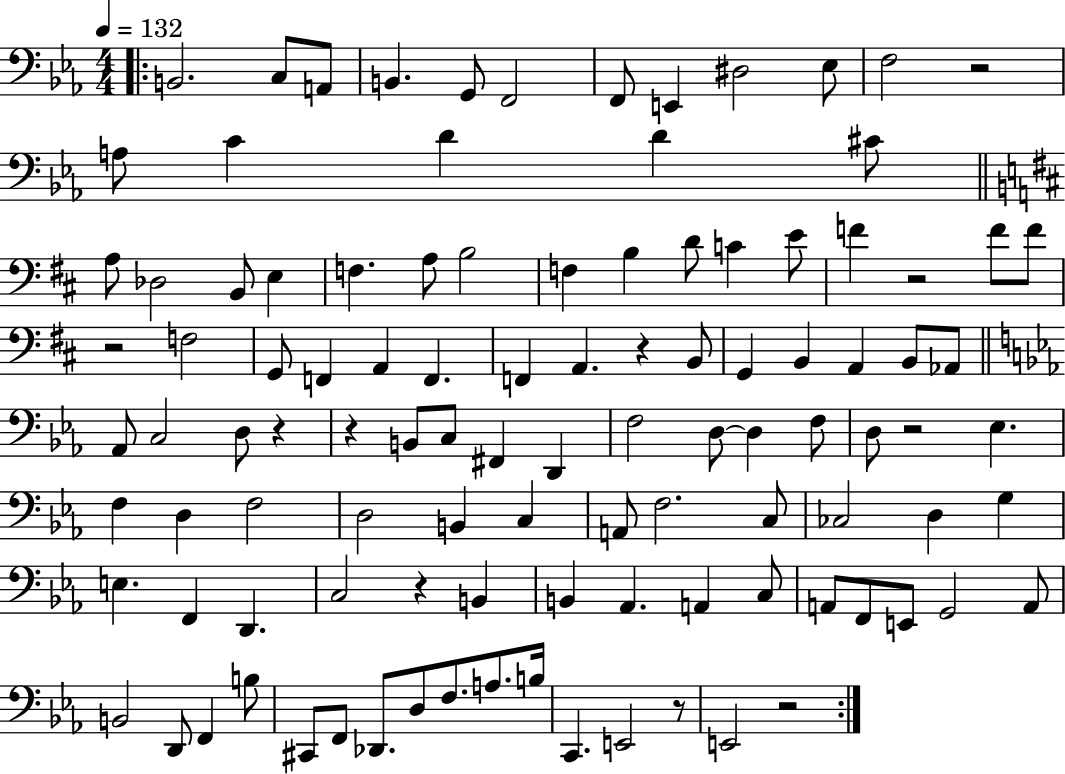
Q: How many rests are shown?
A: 10